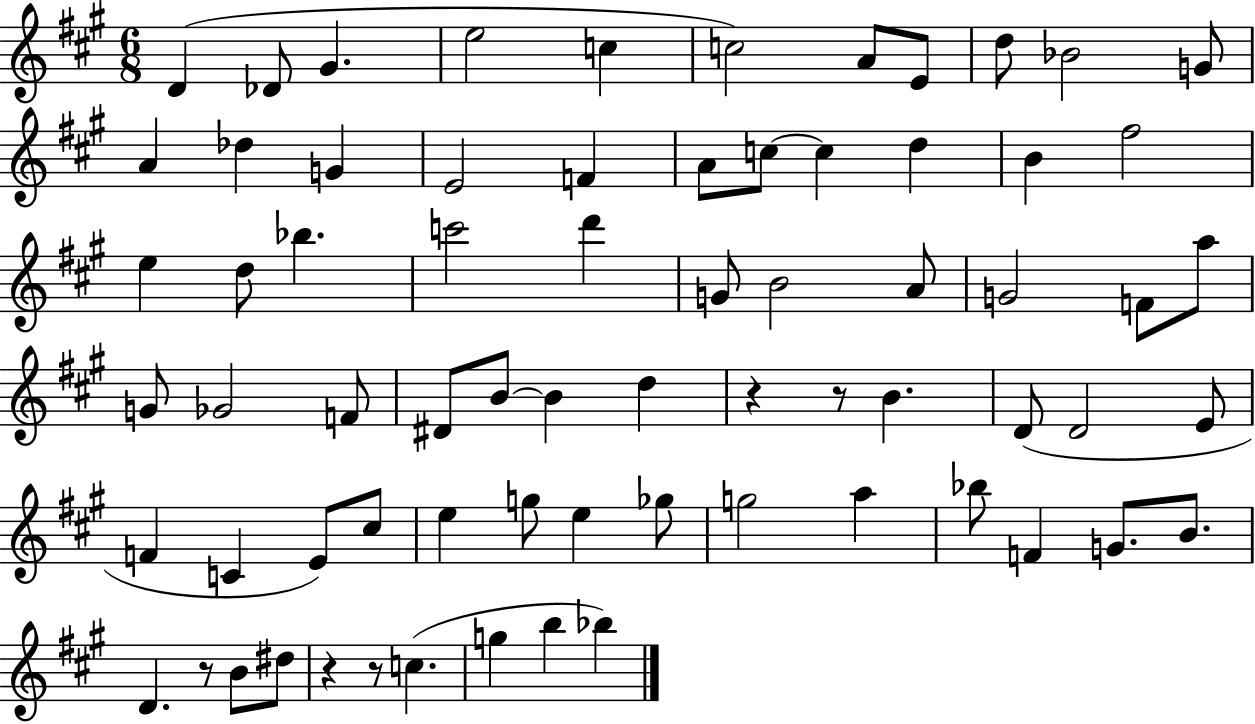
{
  \clef treble
  \numericTimeSignature
  \time 6/8
  \key a \major
  d'4( des'8 gis'4. | e''2 c''4 | c''2) a'8 e'8 | d''8 bes'2 g'8 | \break a'4 des''4 g'4 | e'2 f'4 | a'8 c''8~ c''4 d''4 | b'4 fis''2 | \break e''4 d''8 bes''4. | c'''2 d'''4 | g'8 b'2 a'8 | g'2 f'8 a''8 | \break g'8 ges'2 f'8 | dis'8 b'8~ b'4 d''4 | r4 r8 b'4. | d'8( d'2 e'8 | \break f'4 c'4 e'8) cis''8 | e''4 g''8 e''4 ges''8 | g''2 a''4 | bes''8 f'4 g'8. b'8. | \break d'4. r8 b'8 dis''8 | r4 r8 c''4.( | g''4 b''4 bes''4) | \bar "|."
}